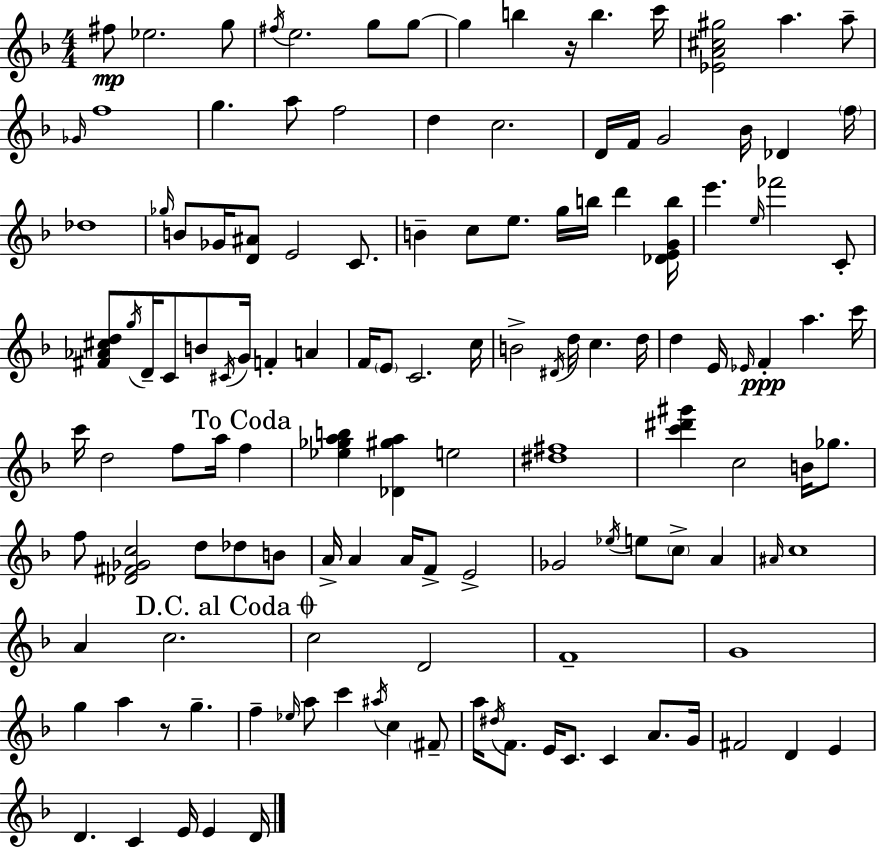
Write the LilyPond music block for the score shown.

{
  \clef treble
  \numericTimeSignature
  \time 4/4
  \key d \minor
  fis''8\mp ees''2. g''8 | \acciaccatura { fis''16 } e''2. g''8 g''8~ | g''4 b''4 r16 b''4. c'''16 | <ees' a' cis'' gis''>2 a''4. a''8-- | \break \grace { ges'16 } f''1 | g''4. a''8 f''2 | d''4 c''2. | d'16 f'16 g'2 bes'16 des'4 \parenthesize f''16 | \break des''1 | \grace { ges''16 } b'8 ges'16 <d' ais'>8 e'2 c'8. | b'4-- c''8 e''8. g''16 b''16 d'''4 <des' e' g' b''>16 | e'''4. \grace { e''16 } fes'''2 c'8-. | \break <fis' aes' cis'' d''>8 \acciaccatura { g''16 } d'16-- c'8 b'8 \acciaccatura { cis'16 } g'16 f'4-. a'4 | f'16 \parenthesize e'8 c'2. c''16 | b'2-> \acciaccatura { dis'16 } d''16 c''4. d''16 | d''4 e'16 \grace { ees'16 }\ppp f'4-. a''4. c'''16 | \break c'''16 d''2 f''8 a''16 f''4 | \once \override Score.RehearsalMark.break-visibility = #begin-of-line-invisible \once \override Score.RehearsalMark.self-alignment-X = #RIGHT \mark "To Coda" <ees'' ges'' a'' b''>4 <des' gis'' a''>4 e''2 | <dis'' fis''>1 | <c''' dis''' gis'''>4 c''2 b'16 ges''8. | \break f''8 <des' fis' ges' c''>2 d''8 des''8 b'8 | a'16-> a'4 a'16 f'8-> e'2-> | ges'2 \acciaccatura { ees''16 } e''8 \parenthesize c''8-> a'4 | \grace { ais'16 } c''1 | \break a'4 c''2. | \once \override Score.RehearsalMark.break-visibility = #begin-of-line-invisible \once \override Score.RehearsalMark.self-alignment-X = #RIGHT \mark "D.C. al Coda" <>^\markup { \musicglyph "scripts.coda" } c''2 d'2 | f'1-- | g'1 | \break g''4 a''4 r8 g''4.-- | f''4-- \grace { ees''16 } a''8 c'''4 \acciaccatura { ais''16 } c''4 \parenthesize fis'8-- | a''16 \acciaccatura { dis''16 } f'8. e'16 c'8. c'4 a'8. g'16 | fis'2 d'4 e'4 | \break d'4. c'4 e'16 e'4 d'16 | \bar "|."
}